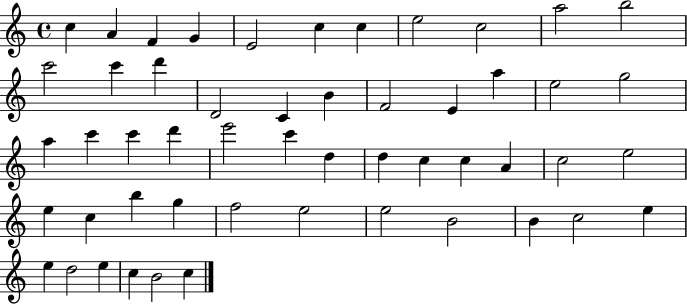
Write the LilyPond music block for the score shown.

{
  \clef treble
  \time 4/4
  \defaultTimeSignature
  \key c \major
  c''4 a'4 f'4 g'4 | e'2 c''4 c''4 | e''2 c''2 | a''2 b''2 | \break c'''2 c'''4 d'''4 | d'2 c'4 b'4 | f'2 e'4 a''4 | e''2 g''2 | \break a''4 c'''4 c'''4 d'''4 | e'''2 c'''4 d''4 | d''4 c''4 c''4 a'4 | c''2 e''2 | \break e''4 c''4 b''4 g''4 | f''2 e''2 | e''2 b'2 | b'4 c''2 e''4 | \break e''4 d''2 e''4 | c''4 b'2 c''4 | \bar "|."
}